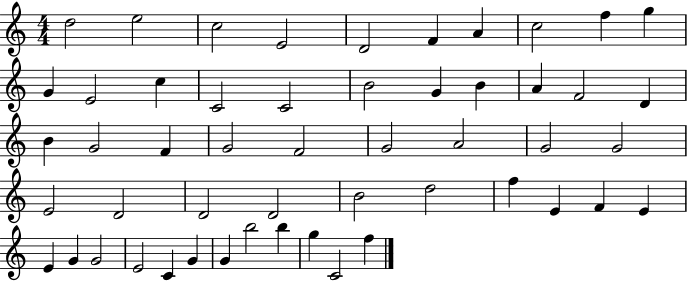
{
  \clef treble
  \numericTimeSignature
  \time 4/4
  \key c \major
  d''2 e''2 | c''2 e'2 | d'2 f'4 a'4 | c''2 f''4 g''4 | \break g'4 e'2 c''4 | c'2 c'2 | b'2 g'4 b'4 | a'4 f'2 d'4 | \break b'4 g'2 f'4 | g'2 f'2 | g'2 a'2 | g'2 g'2 | \break e'2 d'2 | d'2 d'2 | b'2 d''2 | f''4 e'4 f'4 e'4 | \break e'4 g'4 g'2 | e'2 c'4 g'4 | g'4 b''2 b''4 | g''4 c'2 f''4 | \break \bar "|."
}